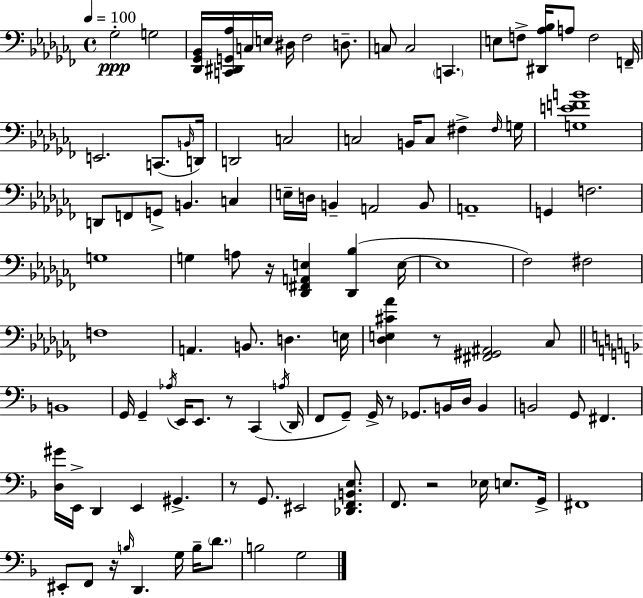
Gb3/h G3/h [Db2,Gb2,Bb2]/s [C2,D#2,G2,Ab3]/s C3/s E3/s D#3/s Fb3/h D3/e. C3/e C3/h C2/q. E3/e F3/e [D#2,Ab3,Bb3]/s A3/e F3/h F2/s E2/h. C2/e. {B2/s} D2/s D2/h C3/h C3/h B2/s C3/e F#3/q {F#3/s} G3/s [G3,E4,F4,B4]/w D2/e F2/e G2/e B2/q. C3/q E3/s D3/s B2/q A2/h B2/e A2/w G2/q F3/h. G3/w G3/q A3/e R/s [Db2,F#2,A2,E3]/q [Db2,Bb3]/q E3/s E3/w Fb3/h F#3/h F3/w A2/q. B2/e. D3/q. E3/s [Db3,E3,C#4,Ab4]/q R/e [F#2,G#2,A#2]/h Cb3/e B2/w G2/s G2/q {Ab3/s} E2/s E2/e. R/e C2/q {A3/s} D2/s F2/e G2/e G2/s R/e Gb2/e. B2/s D3/s B2/q B2/h G2/e F#2/q. [D3,G#4]/s E2/s D2/q E2/q G#2/q. R/e G2/e. E#2/h [Db2,F2,B2,E3]/e. F2/e. R/h Eb3/s E3/e. G2/s F#2/w E#2/e F2/e R/s {B3/s} D2/q. G3/s B3/s D4/e. B3/h G3/h